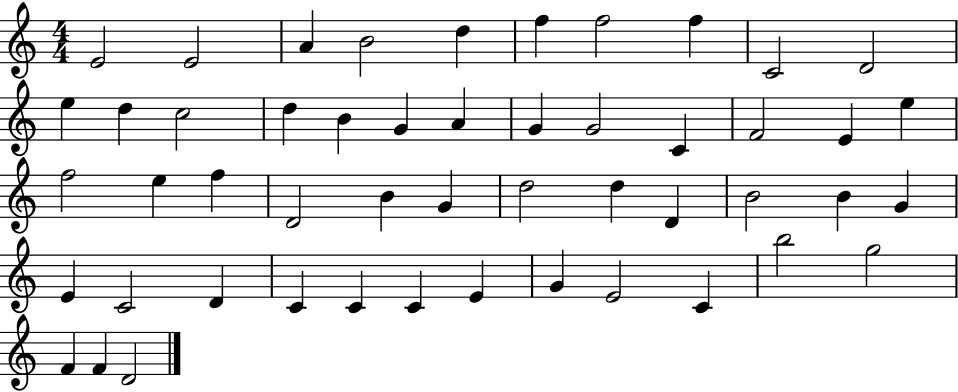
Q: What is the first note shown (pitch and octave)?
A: E4